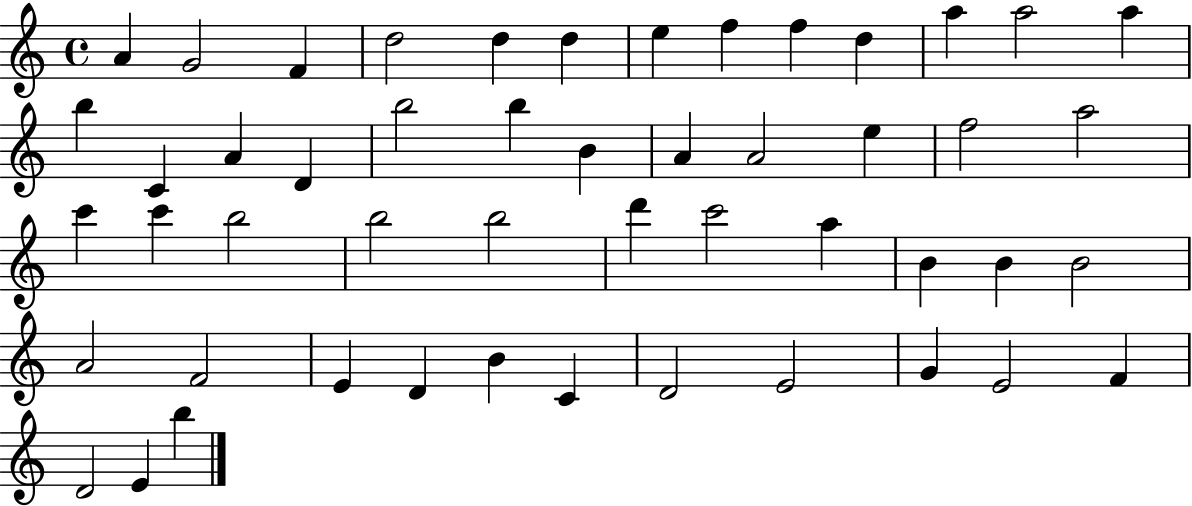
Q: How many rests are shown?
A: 0